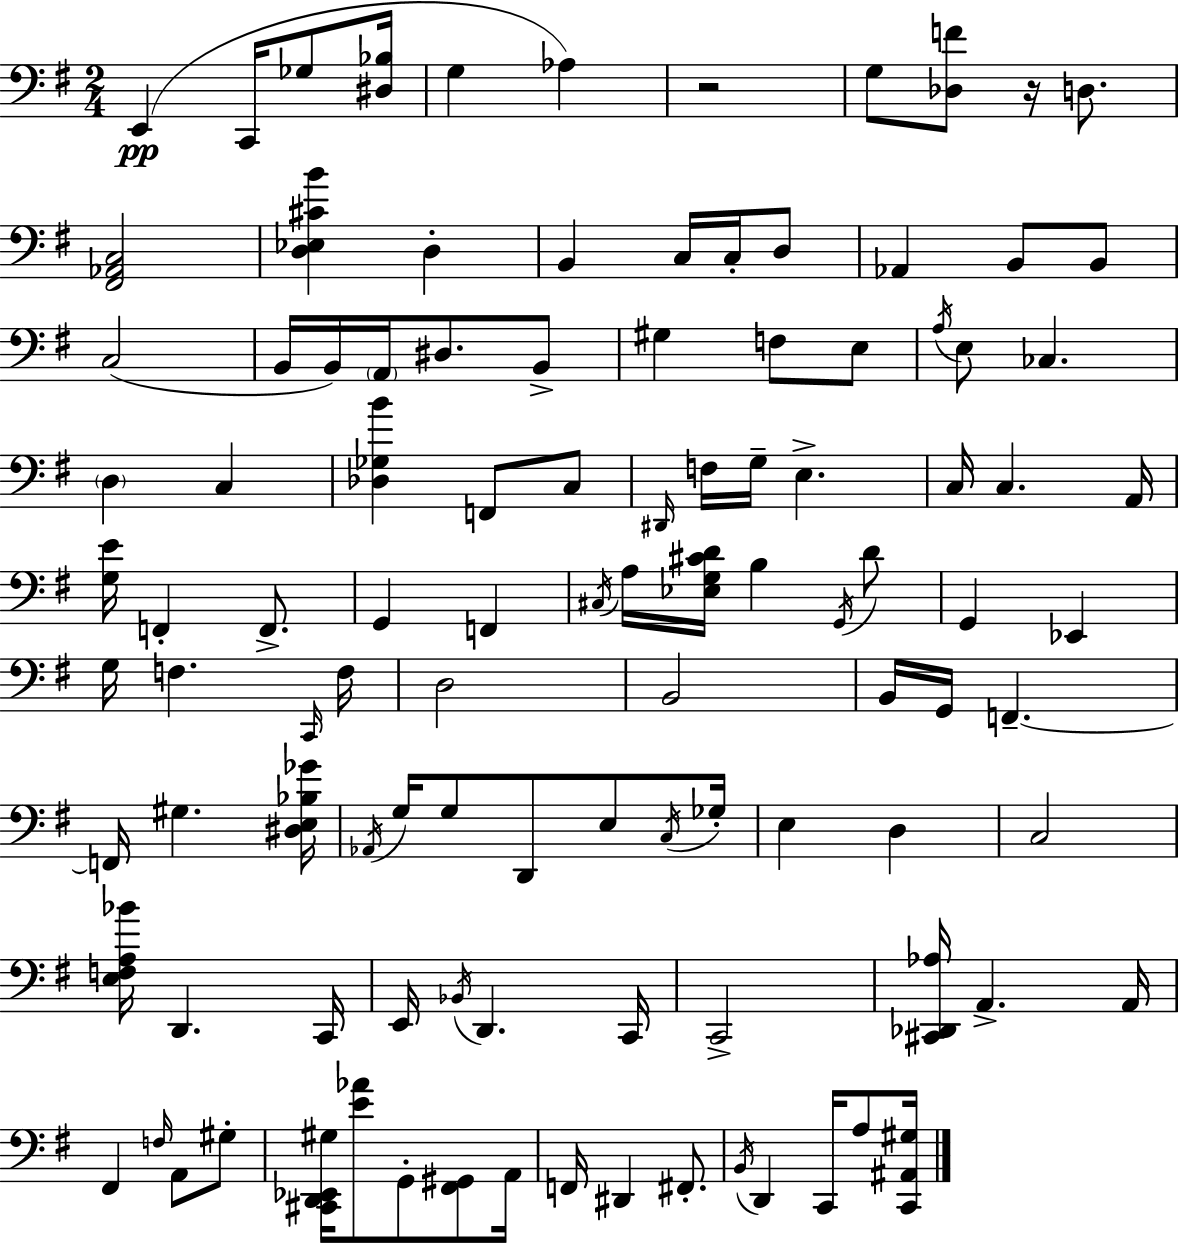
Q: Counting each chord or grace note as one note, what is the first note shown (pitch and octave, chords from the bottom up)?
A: E2